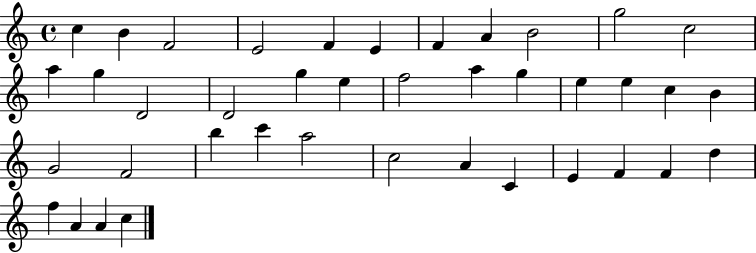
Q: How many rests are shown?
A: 0